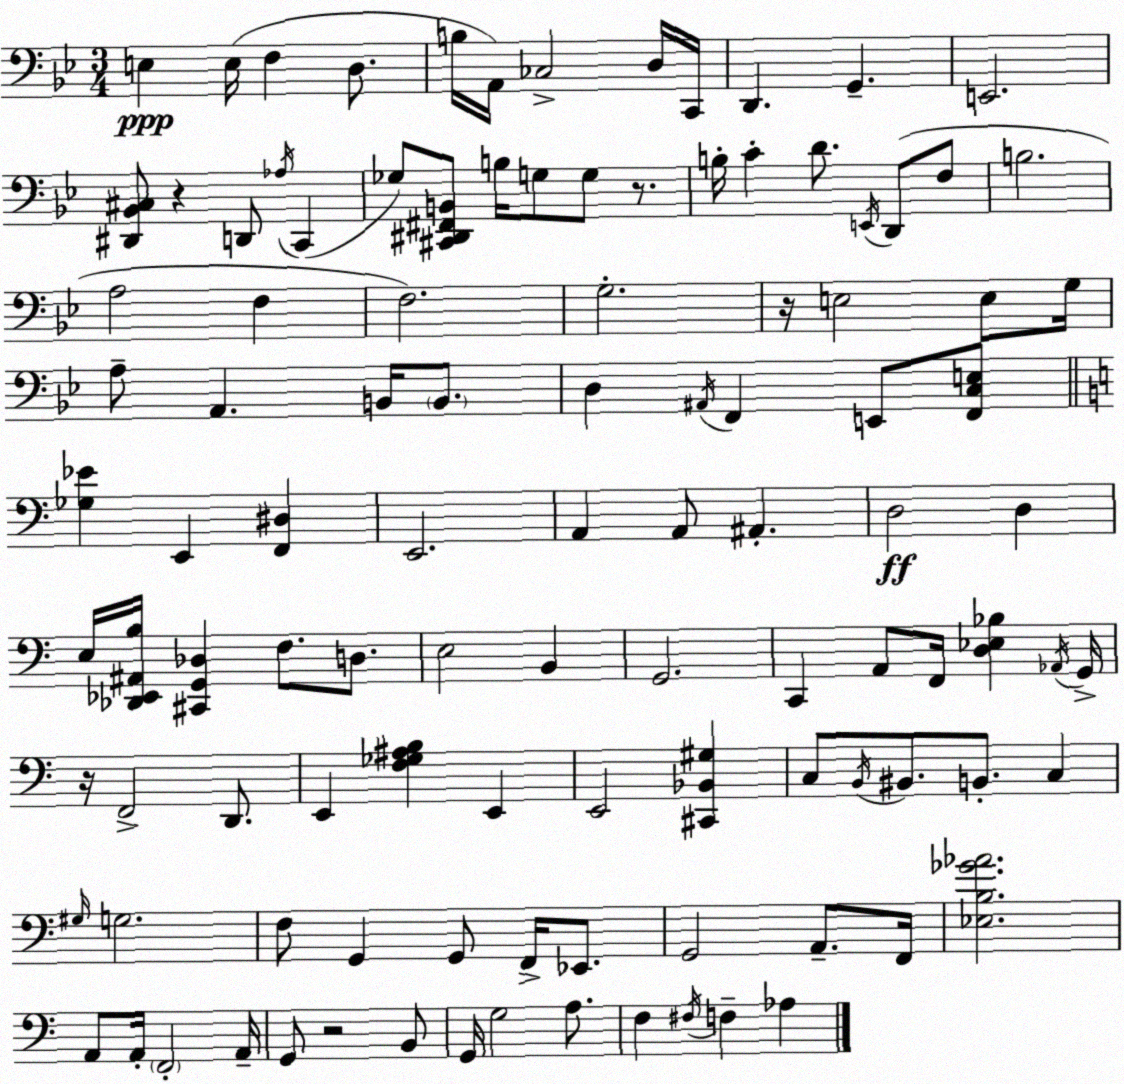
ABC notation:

X:1
T:
M:3/4
L:1/8
K:Bb clef=bass
!ppp!=E,2 (=E,/2 F,2 D,3/2 | =B,/2 A,,/2) !accent!_C,4 D,/2 =C,,/2 | D,,3 !tenuto!G,,3 | =E,,6 |
[^D,,B,,^C,] z2 =D,, {/_A,/2} (=C,,2 | _G,) [^C,,^D,,^F,,=B,,] =B,/2 =G, =G, z3/2 | .=B,/2 .C2 D3/2 {/=E,,/2} (D,, F, | =B,6 |
A,4 F,2 | F,6) | .G,6 | z/2 =E,4 =E, G,/2 |
!tenuto!A, A,,3 =B,,/2 =B,,3/2 | D,2 {/^A,,/2} F,,2 =E,, [F,,C,=E,] ||
K:C clef=bass
[_G,_E]2 =E,,2 [F,,^D,]2 | E,,6 | A,,2 A,, .^A,,3 | !ff!D,4 D,2 |
E,/2 [_D,,_E,,^A,,B,]/2 [^C,,G,,_D,]2 F,3/2 =D,3/2 | E,4 B,,2 | G,,6 | C,,2 A,, F,,/2 [D,_E,_B,]2 {/_A,,/2} !accent!G,,/2 |
z/2 !accent!F,,4 D,,3/2 | E,,2 [F,_G,^A,B,]2 E,,2 | E,,4 [^C,,_B,,^G,]2 | C, {/B,,/2} ^B,,3/2 .=B,,3/2 C,2 |
{^G,/2} =G,6 | F, G,,2 G,, !accent!F,,/2 _E,,3/2 | G,,4 !tenuto!A,,3/2 F,,/2 | [_E,B,_G_A]6 |
A,, .A,,/2 .F,,4 !tenuto!A,,/2 | G,, z4 B,, | G,,/2 G,4 A,3/2 | F,2 {/^F,/2} !tenuto!=F,2 _A,2 |]